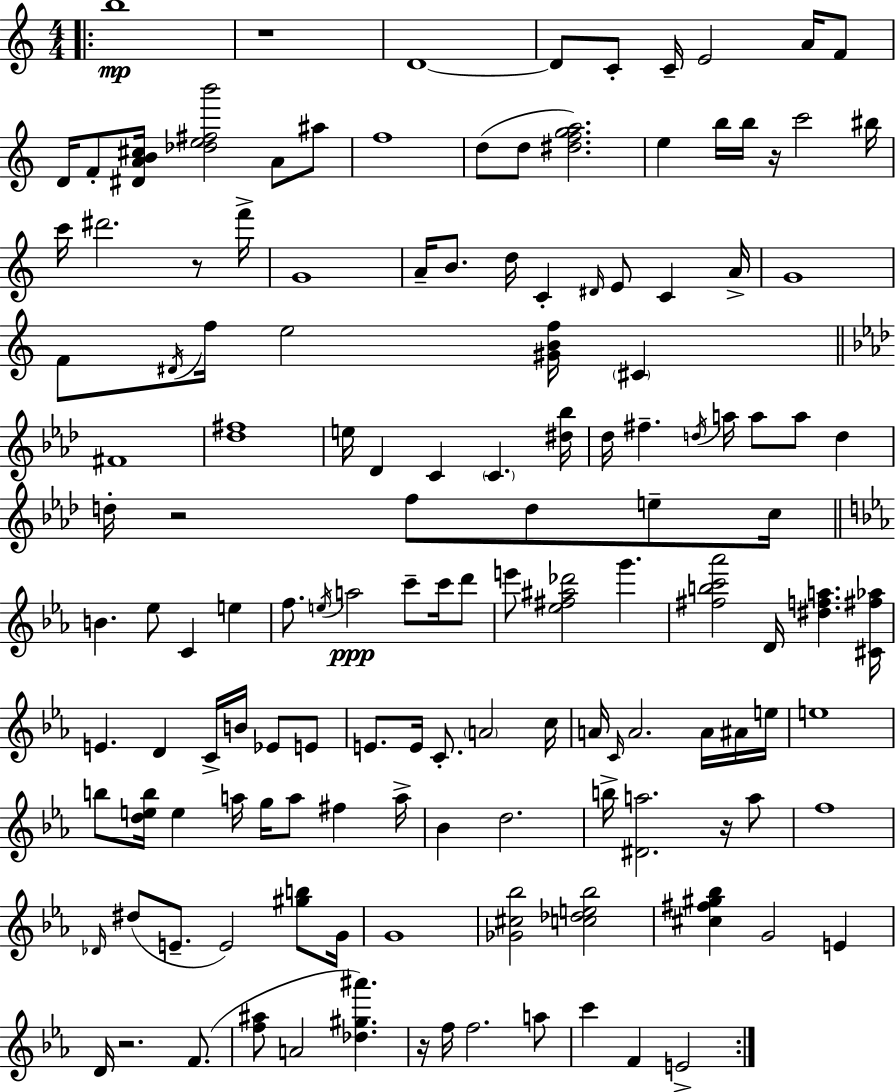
B5/w R/w D4/w D4/e C4/e C4/s E4/h A4/s F4/e D4/s F4/e [D#4,A4,B4,C#5]/s [Db5,E5,F#5,B6]/h A4/e A#5/e F5/w D5/e D5/e [D#5,F5,G5,A5]/h. E5/q B5/s B5/s R/s C6/h B#5/s C6/s D#6/h. R/e F6/s G4/w A4/s B4/e. D5/s C4/q {D#4/s} E4/e C4/q A4/s G4/w F4/e {D#4/s} F5/s E5/h [G#4,B4,F5]/s C#4/q F#4/w [Db5,F#5]/w E5/s Db4/q C4/q C4/q. [D#5,Bb5]/s Db5/s F#5/q. {D5/s} A5/s A5/e A5/e D5/q D5/s R/h F5/e D5/e E5/e C5/s B4/q. Eb5/e C4/q E5/q F5/e. {E5/s} A5/h C6/e C6/s D6/e E6/e [Eb5,F#5,A#5,Db6]/h G6/q. [F#5,B5,C6,Ab6]/h D4/s [D#5,F5,A5]/q. [C#4,F#5,Ab5]/s E4/q. D4/q C4/s B4/s Eb4/e E4/e E4/e. E4/s C4/e. A4/h C5/s A4/s {C4/s} A4/h. A4/s A#4/s E5/s E5/w B5/e [D5,E5,B5]/s E5/q A5/s G5/s A5/e F#5/q A5/s Bb4/q D5/h. B5/s [D#4,A5]/h. R/s A5/e F5/w {Db4/s} D#5/e E4/e. E4/h [G#5,B5]/e G4/s G4/w [Gb4,C#5,Bb5]/h [C5,Db5,E5,Bb5]/h [C#5,F#5,G#5,Bb5]/q G4/h E4/q D4/s R/h. F4/e. [F5,A#5]/e A4/h [Db5,G#5,A#6]/q. R/s F5/s F5/h. A5/e C6/q F4/q E4/h